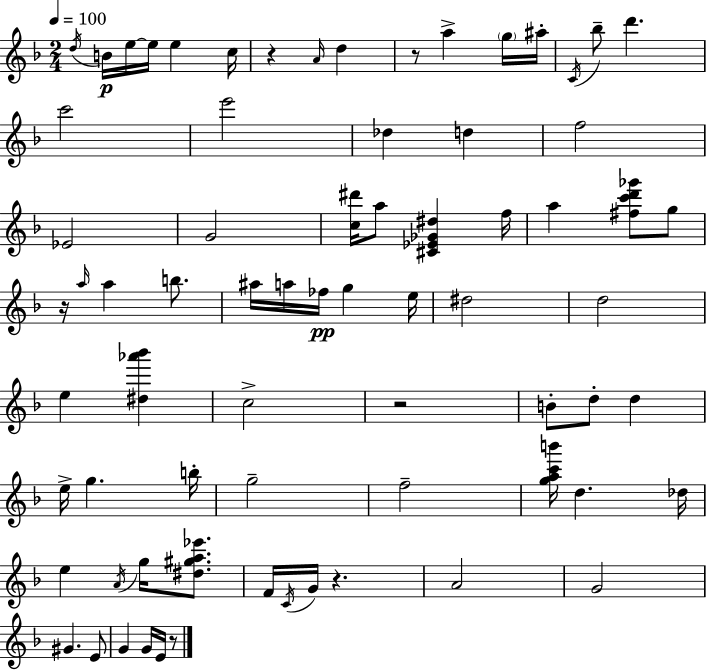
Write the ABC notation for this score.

X:1
T:
M:2/4
L:1/8
Q:1/4=100
K:F
{/d/2} !p!=B/2 e/2- e/2 e2 c/2 | z2 {A/2} d2 | z !accent!a2 g/2 .^a/2 | {/C/2} !tenuto!b d'3 |
c'4 | e'4 | _d2 =d2 | f4 |
_E4 | G4 | [c^d']/2 a [^C_E_G^d]2 f/2 | a2 [^fc'd'_g'] =g |
z/2 {a/2} a2 =b3/2 | ^a/2 =a/2 !pp!_f/2 g2 e/2 | ^d4 | d4 |
e2 [^d_a'b']2 | !accent!c4 | z4 | .=B .d d2 |
!accent!e/2 g3 .=b/2 | !tenuto!g4 | !tenuto!f4 | [gac'=b']/2 d3 _d/2 |
e2 {/A/2} g/2 [^d^ga_e']3/2 | F/2 {/C/2} G/2 z3 | A4 | G4 |
^G3 E | G2 G/2 E/2 z |]